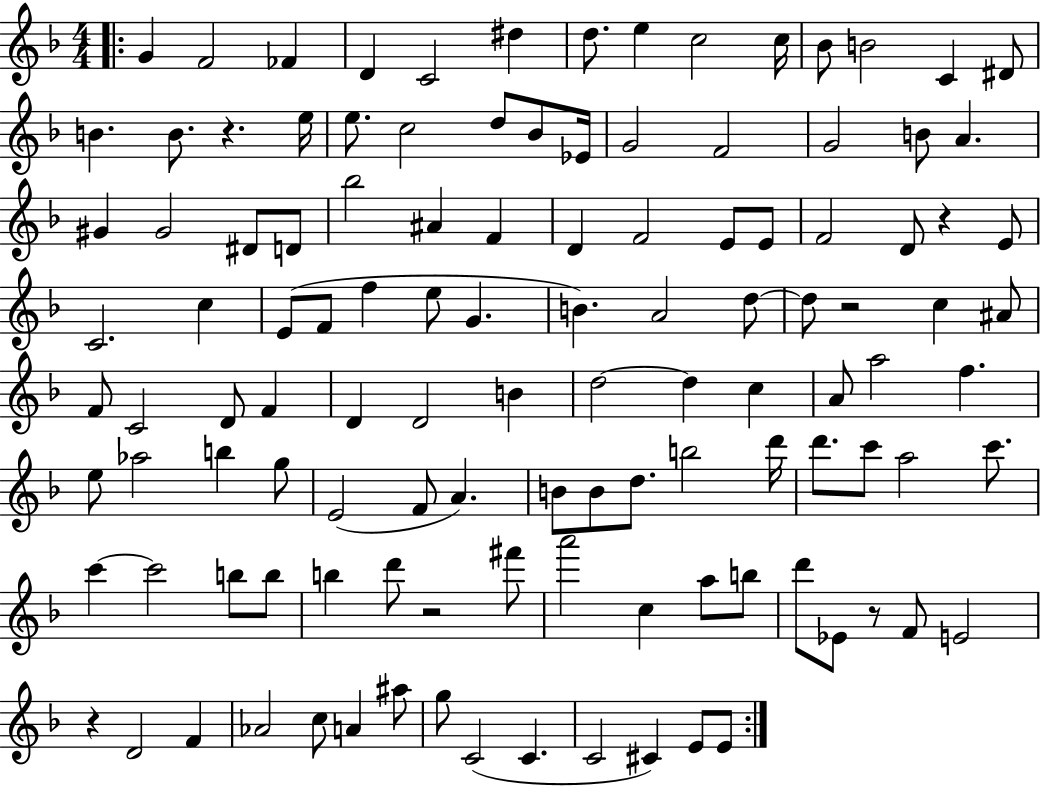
{
  \clef treble
  \numericTimeSignature
  \time 4/4
  \key f \major
  \repeat volta 2 { \bar ".|:" g'4 f'2 fes'4 | d'4 c'2 dis''4 | d''8. e''4 c''2 c''16 | bes'8 b'2 c'4 dis'8 | \break b'4. b'8. r4. e''16 | e''8. c''2 d''8 bes'8 ees'16 | g'2 f'2 | g'2 b'8 a'4. | \break gis'4 gis'2 dis'8 d'8 | bes''2 ais'4 f'4 | d'4 f'2 e'8 e'8 | f'2 d'8 r4 e'8 | \break c'2. c''4 | e'8( f'8 f''4 e''8 g'4. | b'4.) a'2 d''8~ | d''8 r2 c''4 ais'8 | \break f'8 c'2 d'8 f'4 | d'4 d'2 b'4 | d''2~ d''4 c''4 | a'8 a''2 f''4. | \break e''8 aes''2 b''4 g''8 | e'2( f'8 a'4.) | b'8 b'8 d''8. b''2 d'''16 | d'''8. c'''8 a''2 c'''8. | \break c'''4~ c'''2 b''8 b''8 | b''4 d'''8 r2 fis'''8 | a'''2 c''4 a''8 b''8 | d'''8 ees'8 r8 f'8 e'2 | \break r4 d'2 f'4 | aes'2 c''8 a'4 ais''8 | g''8 c'2( c'4. | c'2 cis'4) e'8 e'8 | \break }
}